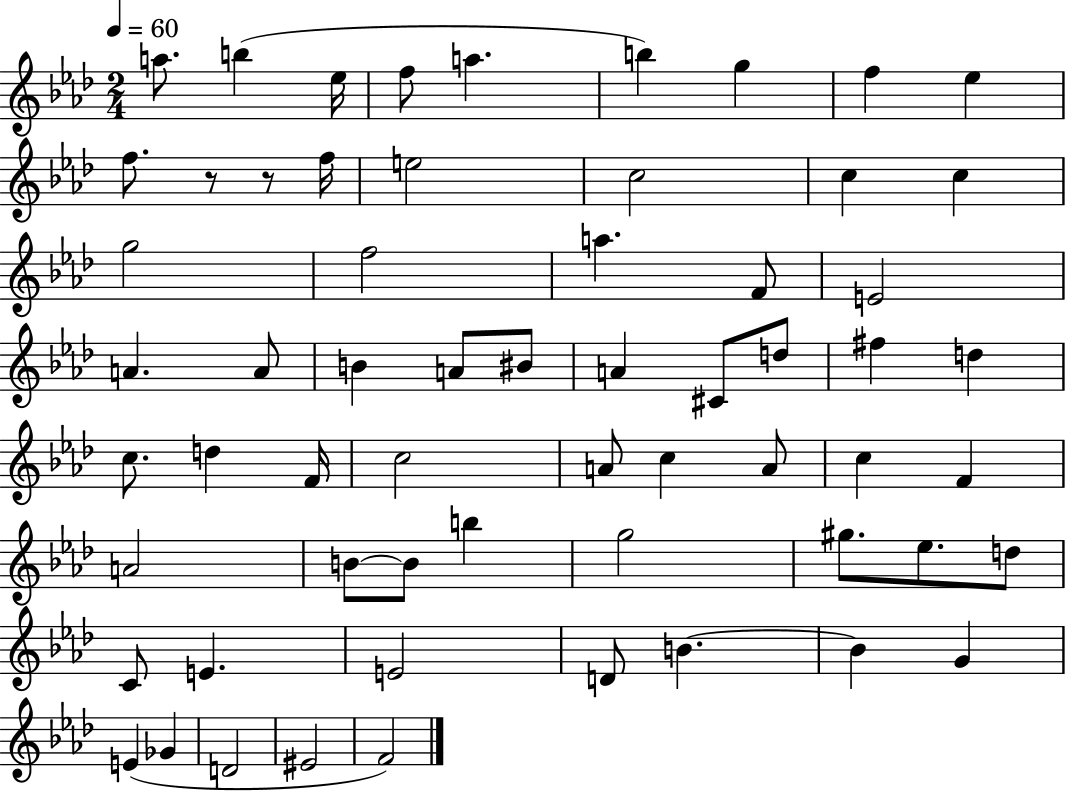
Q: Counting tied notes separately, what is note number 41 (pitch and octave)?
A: B4